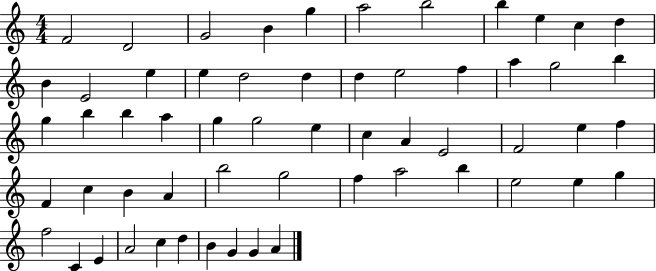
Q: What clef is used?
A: treble